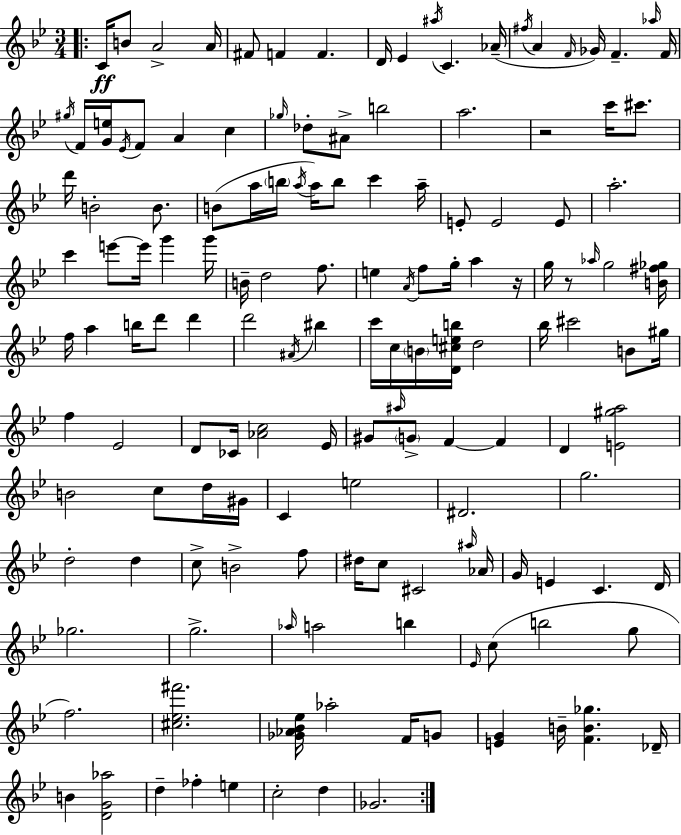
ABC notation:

X:1
T:
M:3/4
L:1/8
K:Bb
|: !ff!C/2 =B !accent!A4 A/2 | ^F =F2 =F3 | D/2 E2 {/^a/2} C3 (!tenuto!_A/2 | {/^f/2} A2 {=F/2} _G/2) !tenuto!=F3 {_a/2} =F/2 |
{/^g/2} F/2 [=G=e]/2 {/_E/2} F A2 c2 | {_g/2} ._d !accent!^A =b4 | a6 | z4 c'/2 ^c'3/2 |
d'/2 .=B4 =B3/2 | (=B a/2 =b/2 {/a/2} a/2) =b c'2 !tenuto!a/2 | .=E =E4 =E | .a6 |
c'2 =e'- =e'/2 g'2 g'/2 | !tenuto!=B/2 d4 f3/2 | =e2 {/A/2} f .g/2 a2 z/2 | g/2 z {_a/2} g4 [=B^f_g]/2 |
f/2 a2 =b/2 d' d'2 | d'4 {/^A/2} ^b2 | c'/2 c/2 =B/2 [D^c=e=b]/2 d4 | b/2 ^c'4 =B ^g/2 |
f2 E4 | D _C/2 [_A=c]4 E/2 | ^G {^a/2} !accent!=G F2- F2 | D2 [=E^ga]4 |
=B4 c d/2 ^G/2 | C2 =e4 | ^D6 | g6 |
.d4 d2 | !accent!c !accent!=B4 f | ^d/2 c ^C4 {^a/2} _A/2 | G/2 =E2 C3 D/2 |
_g6 | !accent!g6 | {_a/2} =a4 =b2 | {E/2} (c =b4 g |
f6) | [^ce^f']6 | [_G_ABe]/2 ._a4 F/2 =G | [=EG]2 !tenuto!=B/2 [F=B_g]3 !tenuto!_D/2 |
=B2 [DG_a]4 | !tenuto!d2 ._f2 =e2 | .c4 d2 | _G6 :|